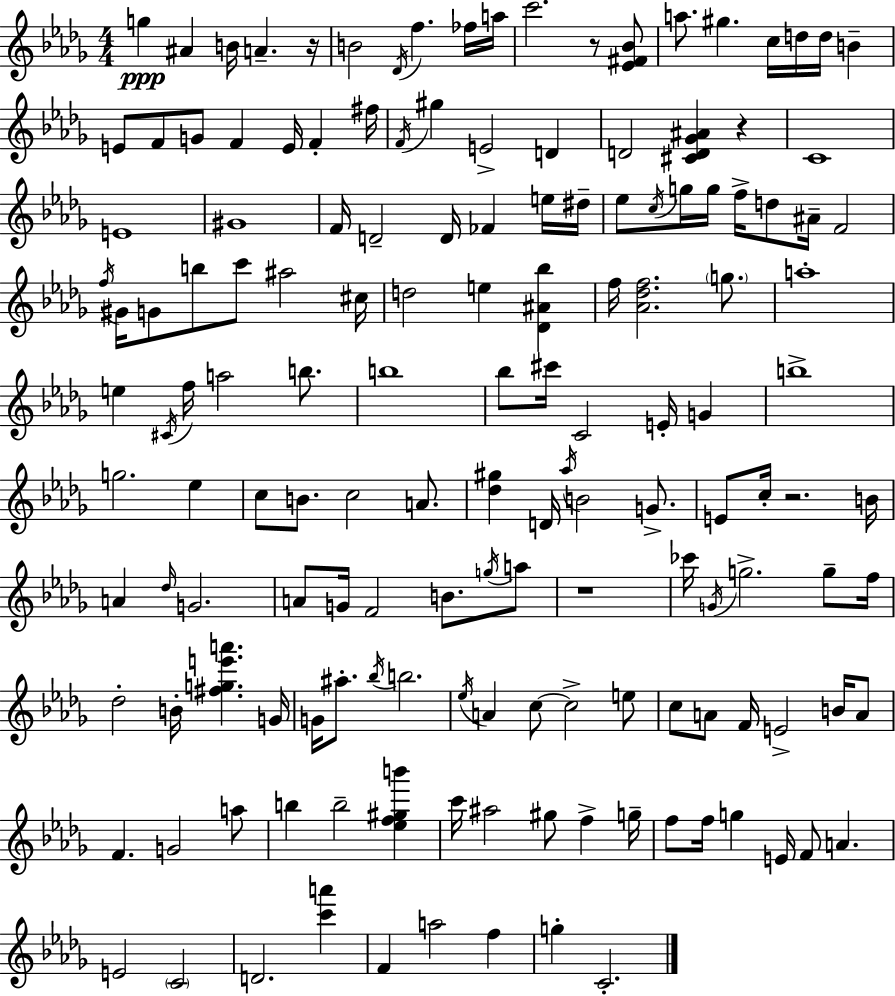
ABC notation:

X:1
T:
M:4/4
L:1/8
K:Bbm
!ppp!=g2 ^A2 =B/2 !tenuto!=A3 z/2 | =B4 {/D/2} f3 _f/2 =a/2 | c'6 z [E^FB] | =a3/2 ^g3 c/2 =d/2 =d/2 !tenuto!=B2 |
=E F =G F2 =E/2 .F2 ^f/2 | {/F/2} ^g2 !accent!=E4 =D2 | =D4 [^C=DG^A]2 z2 | C8 |
=E8 | ^G8 | F/2 !tenuto!=D4 =D/2 _F2 =e/2 !tenuto!^d/2 | e {/c/2} =g/2 =g/2 !accent!f/2 =d !tenuto!^A/2 F4 |
{/f/2} ^G/2 =G =b c' ^a4 ^c/2 | =d4 =e2 [_D^Ab]2 | f/2 [Adf]6 =g3/2 | .=a8 |
=e2 {/^C/2} f/2 =a4 =b3/2 | =b8 | b ^c'/2 =C4 .=E/2 =G2 | !accent!=b8 |
=g6 e2 | c =B3/2 c4 =A3/2 | [d^g]2 =D/2 {/a/2} =B4 !accent!=G3/2 | =E .c/2 z6 =B/2 |
=A2 {d/2} =G6 | =A =G/2 F4 =B3/2 {/=g/2} =a | z8 | _c'/2 {/=G/2} !accent!=g6 !tenuto!=g f/2 |
.d4 .=B/2 [^f=g=e'=a']3 =G/2 | =G/2 .^a3/2 {/b/2} =b6 | {/e/2} =A2 c- !accent!c4 =e | c =A F/2 !accent!=E4 =B/2 =A |
F3 =G4 =a | =b2 !tenuto!=b4 [ef^g=b']2 | c'/2 ^a4 ^g !accent!f2 !tenuto!=g/2 | f f/2 =g2 =E/2 F =A3 |
=E4 C4 | =D6 [c'=a']2 | F2 =a4 f2 | .=g2 .C6 |]